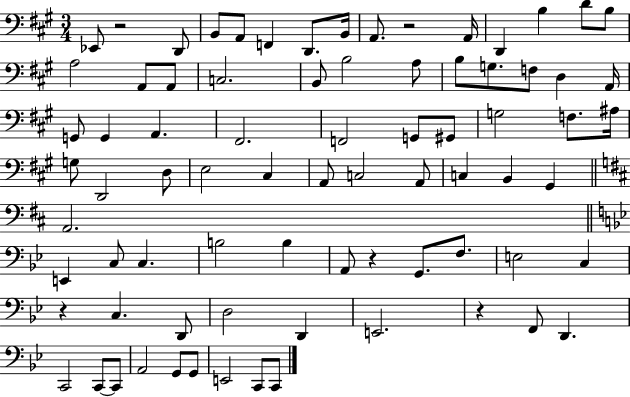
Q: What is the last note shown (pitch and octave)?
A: C2